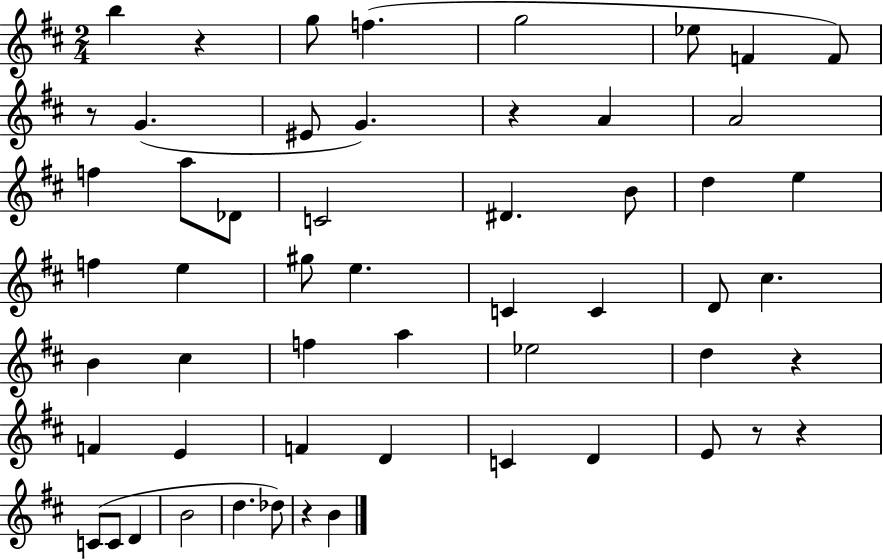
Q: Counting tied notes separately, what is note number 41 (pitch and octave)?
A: E4